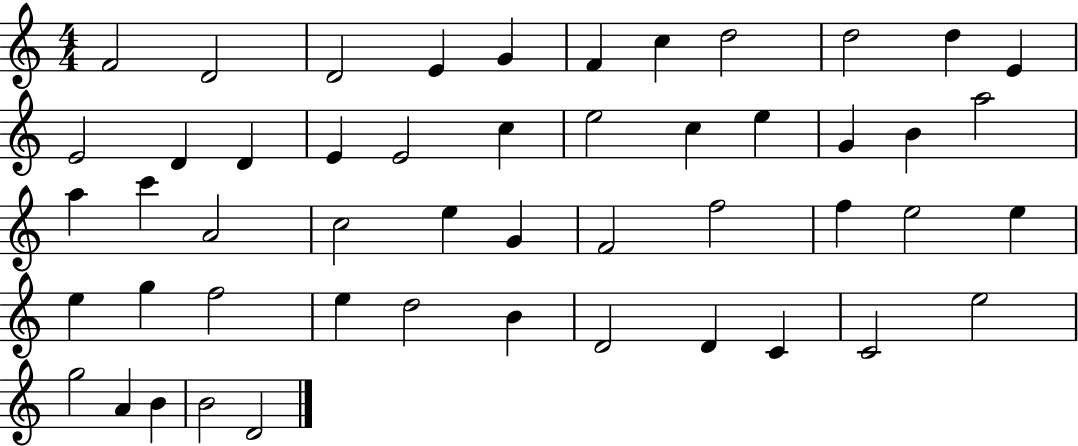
F4/h D4/h D4/h E4/q G4/q F4/q C5/q D5/h D5/h D5/q E4/q E4/h D4/q D4/q E4/q E4/h C5/q E5/h C5/q E5/q G4/q B4/q A5/h A5/q C6/q A4/h C5/h E5/q G4/q F4/h F5/h F5/q E5/h E5/q E5/q G5/q F5/h E5/q D5/h B4/q D4/h D4/q C4/q C4/h E5/h G5/h A4/q B4/q B4/h D4/h